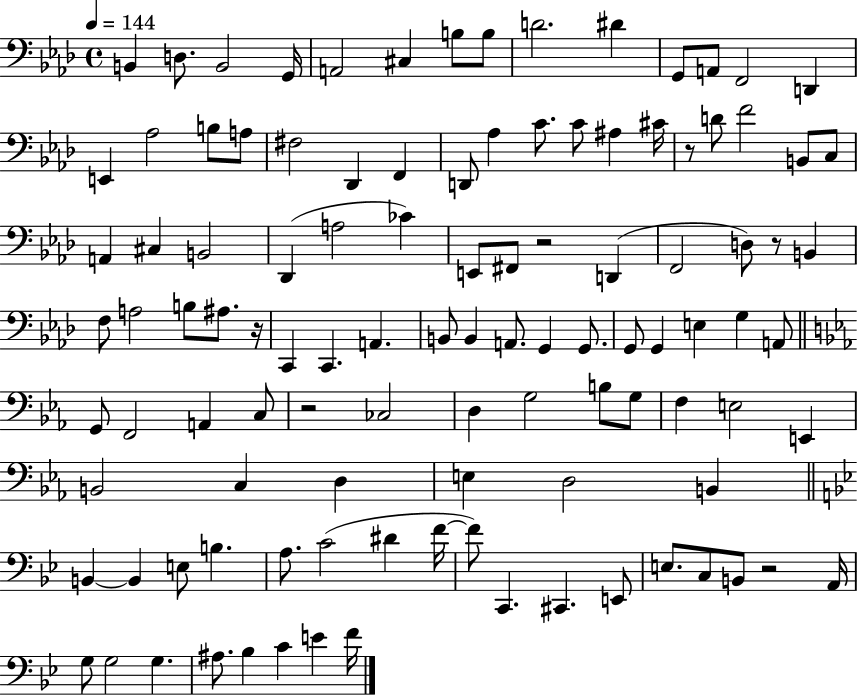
X:1
T:
M:C
L:1/8
Q:1/4=144
K:Ab clef=bass
=B,,2 =D,3/2 =B,,4 G,,/2 | =A,,4 ^C,2 =B, =B, | =D6 ^D2 | G,, =A,, F,,4 =D,,2 |
=E,,2 A,4 =B, =A, | ^F,4 D,,2 =F,,2 | =D,, A,2 C3/2 C ^A,2 ^C/2 | z =D F4 =B,, C, |
=A,,2 ^C,2 =B,,4 | (D,,2 =A,4 _C2) | =E,, ^F,, z4 (=D,,2 | F,,4 =D,) z =B,,2 |
F, =A,4 =B, ^A,3/2 z/2 | C,,2 C,,3 =A,,3 | =B,, =B,,2 =A,,3/2 G,,2 G,,3/2 | G,, G,,2 =E,2 G,2 =A,, ||
K:Eb clef=bass
G,, F,,4 =A,,2 C, | z4 _C,4 | D,2 G,4 =B, G, | F,2 =E,4 =E,,2 |
=B,,4 C,2 D,2 | =E,2 D,4 =B,,2 ||
K:Bb clef=bass
=B,,2- =B,,2 =E, =B,3 | A,3/2 (C4 ^D2 F/2- | F) C,,3 ^C,,3 =E,, | =E,3/2 C, =B,, z4 A,,/2 |
G, G,4 G,3 | ^A,3/2 B,2 C2 =E2 F/2 |]